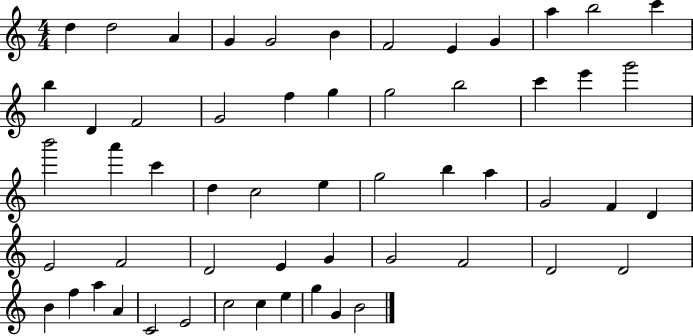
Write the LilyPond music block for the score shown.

{
  \clef treble
  \numericTimeSignature
  \time 4/4
  \key c \major
  d''4 d''2 a'4 | g'4 g'2 b'4 | f'2 e'4 g'4 | a''4 b''2 c'''4 | \break b''4 d'4 f'2 | g'2 f''4 g''4 | g''2 b''2 | c'''4 e'''4 g'''2 | \break b'''2 a'''4 c'''4 | d''4 c''2 e''4 | g''2 b''4 a''4 | g'2 f'4 d'4 | \break e'2 f'2 | d'2 e'4 g'4 | g'2 f'2 | d'2 d'2 | \break b'4 f''4 a''4 a'4 | c'2 e'2 | c''2 c''4 e''4 | g''4 g'4 b'2 | \break \bar "|."
}